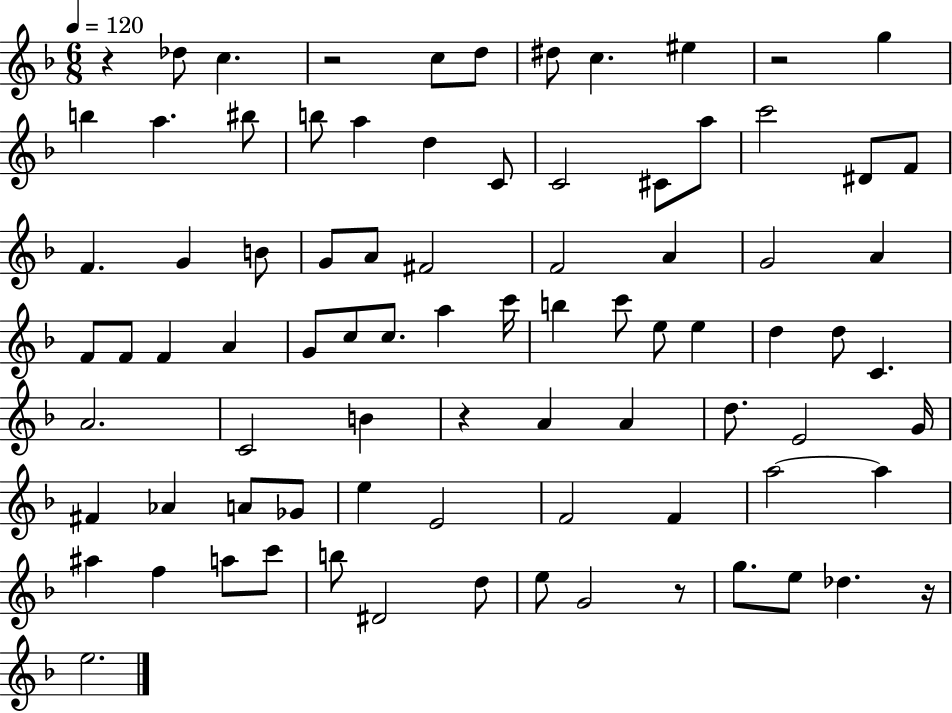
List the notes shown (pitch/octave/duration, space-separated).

R/q Db5/e C5/q. R/h C5/e D5/e D#5/e C5/q. E#5/q R/h G5/q B5/q A5/q. B#5/e B5/e A5/q D5/q C4/e C4/h C#4/e A5/e C6/h D#4/e F4/e F4/q. G4/q B4/e G4/e A4/e F#4/h F4/h A4/q G4/h A4/q F4/e F4/e F4/q A4/q G4/e C5/e C5/e. A5/q C6/s B5/q C6/e E5/e E5/q D5/q D5/e C4/q. A4/h. C4/h B4/q R/q A4/q A4/q D5/e. E4/h G4/s F#4/q Ab4/q A4/e Gb4/e E5/q E4/h F4/h F4/q A5/h A5/q A#5/q F5/q A5/e C6/e B5/e D#4/h D5/e E5/e G4/h R/e G5/e. E5/e Db5/q. R/s E5/h.